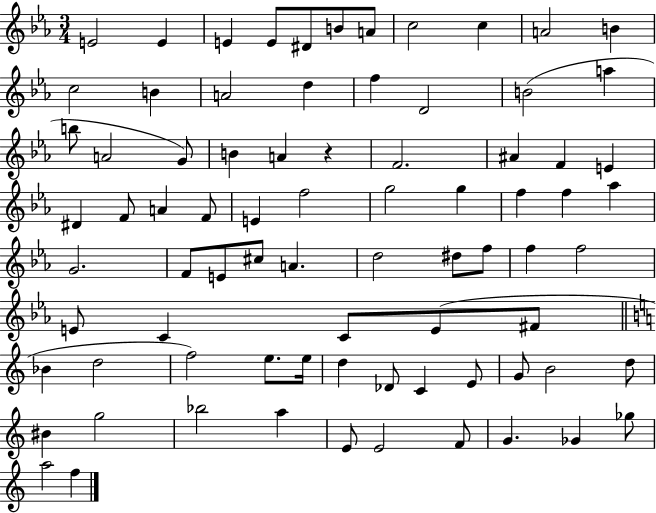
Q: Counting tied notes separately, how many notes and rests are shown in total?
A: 79